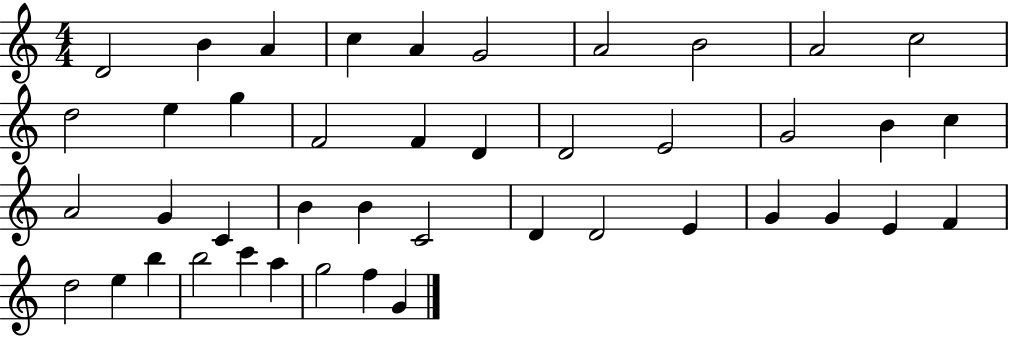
D4/h B4/q A4/q C5/q A4/q G4/h A4/h B4/h A4/h C5/h D5/h E5/q G5/q F4/h F4/q D4/q D4/h E4/h G4/h B4/q C5/q A4/h G4/q C4/q B4/q B4/q C4/h D4/q D4/h E4/q G4/q G4/q E4/q F4/q D5/h E5/q B5/q B5/h C6/q A5/q G5/h F5/q G4/q